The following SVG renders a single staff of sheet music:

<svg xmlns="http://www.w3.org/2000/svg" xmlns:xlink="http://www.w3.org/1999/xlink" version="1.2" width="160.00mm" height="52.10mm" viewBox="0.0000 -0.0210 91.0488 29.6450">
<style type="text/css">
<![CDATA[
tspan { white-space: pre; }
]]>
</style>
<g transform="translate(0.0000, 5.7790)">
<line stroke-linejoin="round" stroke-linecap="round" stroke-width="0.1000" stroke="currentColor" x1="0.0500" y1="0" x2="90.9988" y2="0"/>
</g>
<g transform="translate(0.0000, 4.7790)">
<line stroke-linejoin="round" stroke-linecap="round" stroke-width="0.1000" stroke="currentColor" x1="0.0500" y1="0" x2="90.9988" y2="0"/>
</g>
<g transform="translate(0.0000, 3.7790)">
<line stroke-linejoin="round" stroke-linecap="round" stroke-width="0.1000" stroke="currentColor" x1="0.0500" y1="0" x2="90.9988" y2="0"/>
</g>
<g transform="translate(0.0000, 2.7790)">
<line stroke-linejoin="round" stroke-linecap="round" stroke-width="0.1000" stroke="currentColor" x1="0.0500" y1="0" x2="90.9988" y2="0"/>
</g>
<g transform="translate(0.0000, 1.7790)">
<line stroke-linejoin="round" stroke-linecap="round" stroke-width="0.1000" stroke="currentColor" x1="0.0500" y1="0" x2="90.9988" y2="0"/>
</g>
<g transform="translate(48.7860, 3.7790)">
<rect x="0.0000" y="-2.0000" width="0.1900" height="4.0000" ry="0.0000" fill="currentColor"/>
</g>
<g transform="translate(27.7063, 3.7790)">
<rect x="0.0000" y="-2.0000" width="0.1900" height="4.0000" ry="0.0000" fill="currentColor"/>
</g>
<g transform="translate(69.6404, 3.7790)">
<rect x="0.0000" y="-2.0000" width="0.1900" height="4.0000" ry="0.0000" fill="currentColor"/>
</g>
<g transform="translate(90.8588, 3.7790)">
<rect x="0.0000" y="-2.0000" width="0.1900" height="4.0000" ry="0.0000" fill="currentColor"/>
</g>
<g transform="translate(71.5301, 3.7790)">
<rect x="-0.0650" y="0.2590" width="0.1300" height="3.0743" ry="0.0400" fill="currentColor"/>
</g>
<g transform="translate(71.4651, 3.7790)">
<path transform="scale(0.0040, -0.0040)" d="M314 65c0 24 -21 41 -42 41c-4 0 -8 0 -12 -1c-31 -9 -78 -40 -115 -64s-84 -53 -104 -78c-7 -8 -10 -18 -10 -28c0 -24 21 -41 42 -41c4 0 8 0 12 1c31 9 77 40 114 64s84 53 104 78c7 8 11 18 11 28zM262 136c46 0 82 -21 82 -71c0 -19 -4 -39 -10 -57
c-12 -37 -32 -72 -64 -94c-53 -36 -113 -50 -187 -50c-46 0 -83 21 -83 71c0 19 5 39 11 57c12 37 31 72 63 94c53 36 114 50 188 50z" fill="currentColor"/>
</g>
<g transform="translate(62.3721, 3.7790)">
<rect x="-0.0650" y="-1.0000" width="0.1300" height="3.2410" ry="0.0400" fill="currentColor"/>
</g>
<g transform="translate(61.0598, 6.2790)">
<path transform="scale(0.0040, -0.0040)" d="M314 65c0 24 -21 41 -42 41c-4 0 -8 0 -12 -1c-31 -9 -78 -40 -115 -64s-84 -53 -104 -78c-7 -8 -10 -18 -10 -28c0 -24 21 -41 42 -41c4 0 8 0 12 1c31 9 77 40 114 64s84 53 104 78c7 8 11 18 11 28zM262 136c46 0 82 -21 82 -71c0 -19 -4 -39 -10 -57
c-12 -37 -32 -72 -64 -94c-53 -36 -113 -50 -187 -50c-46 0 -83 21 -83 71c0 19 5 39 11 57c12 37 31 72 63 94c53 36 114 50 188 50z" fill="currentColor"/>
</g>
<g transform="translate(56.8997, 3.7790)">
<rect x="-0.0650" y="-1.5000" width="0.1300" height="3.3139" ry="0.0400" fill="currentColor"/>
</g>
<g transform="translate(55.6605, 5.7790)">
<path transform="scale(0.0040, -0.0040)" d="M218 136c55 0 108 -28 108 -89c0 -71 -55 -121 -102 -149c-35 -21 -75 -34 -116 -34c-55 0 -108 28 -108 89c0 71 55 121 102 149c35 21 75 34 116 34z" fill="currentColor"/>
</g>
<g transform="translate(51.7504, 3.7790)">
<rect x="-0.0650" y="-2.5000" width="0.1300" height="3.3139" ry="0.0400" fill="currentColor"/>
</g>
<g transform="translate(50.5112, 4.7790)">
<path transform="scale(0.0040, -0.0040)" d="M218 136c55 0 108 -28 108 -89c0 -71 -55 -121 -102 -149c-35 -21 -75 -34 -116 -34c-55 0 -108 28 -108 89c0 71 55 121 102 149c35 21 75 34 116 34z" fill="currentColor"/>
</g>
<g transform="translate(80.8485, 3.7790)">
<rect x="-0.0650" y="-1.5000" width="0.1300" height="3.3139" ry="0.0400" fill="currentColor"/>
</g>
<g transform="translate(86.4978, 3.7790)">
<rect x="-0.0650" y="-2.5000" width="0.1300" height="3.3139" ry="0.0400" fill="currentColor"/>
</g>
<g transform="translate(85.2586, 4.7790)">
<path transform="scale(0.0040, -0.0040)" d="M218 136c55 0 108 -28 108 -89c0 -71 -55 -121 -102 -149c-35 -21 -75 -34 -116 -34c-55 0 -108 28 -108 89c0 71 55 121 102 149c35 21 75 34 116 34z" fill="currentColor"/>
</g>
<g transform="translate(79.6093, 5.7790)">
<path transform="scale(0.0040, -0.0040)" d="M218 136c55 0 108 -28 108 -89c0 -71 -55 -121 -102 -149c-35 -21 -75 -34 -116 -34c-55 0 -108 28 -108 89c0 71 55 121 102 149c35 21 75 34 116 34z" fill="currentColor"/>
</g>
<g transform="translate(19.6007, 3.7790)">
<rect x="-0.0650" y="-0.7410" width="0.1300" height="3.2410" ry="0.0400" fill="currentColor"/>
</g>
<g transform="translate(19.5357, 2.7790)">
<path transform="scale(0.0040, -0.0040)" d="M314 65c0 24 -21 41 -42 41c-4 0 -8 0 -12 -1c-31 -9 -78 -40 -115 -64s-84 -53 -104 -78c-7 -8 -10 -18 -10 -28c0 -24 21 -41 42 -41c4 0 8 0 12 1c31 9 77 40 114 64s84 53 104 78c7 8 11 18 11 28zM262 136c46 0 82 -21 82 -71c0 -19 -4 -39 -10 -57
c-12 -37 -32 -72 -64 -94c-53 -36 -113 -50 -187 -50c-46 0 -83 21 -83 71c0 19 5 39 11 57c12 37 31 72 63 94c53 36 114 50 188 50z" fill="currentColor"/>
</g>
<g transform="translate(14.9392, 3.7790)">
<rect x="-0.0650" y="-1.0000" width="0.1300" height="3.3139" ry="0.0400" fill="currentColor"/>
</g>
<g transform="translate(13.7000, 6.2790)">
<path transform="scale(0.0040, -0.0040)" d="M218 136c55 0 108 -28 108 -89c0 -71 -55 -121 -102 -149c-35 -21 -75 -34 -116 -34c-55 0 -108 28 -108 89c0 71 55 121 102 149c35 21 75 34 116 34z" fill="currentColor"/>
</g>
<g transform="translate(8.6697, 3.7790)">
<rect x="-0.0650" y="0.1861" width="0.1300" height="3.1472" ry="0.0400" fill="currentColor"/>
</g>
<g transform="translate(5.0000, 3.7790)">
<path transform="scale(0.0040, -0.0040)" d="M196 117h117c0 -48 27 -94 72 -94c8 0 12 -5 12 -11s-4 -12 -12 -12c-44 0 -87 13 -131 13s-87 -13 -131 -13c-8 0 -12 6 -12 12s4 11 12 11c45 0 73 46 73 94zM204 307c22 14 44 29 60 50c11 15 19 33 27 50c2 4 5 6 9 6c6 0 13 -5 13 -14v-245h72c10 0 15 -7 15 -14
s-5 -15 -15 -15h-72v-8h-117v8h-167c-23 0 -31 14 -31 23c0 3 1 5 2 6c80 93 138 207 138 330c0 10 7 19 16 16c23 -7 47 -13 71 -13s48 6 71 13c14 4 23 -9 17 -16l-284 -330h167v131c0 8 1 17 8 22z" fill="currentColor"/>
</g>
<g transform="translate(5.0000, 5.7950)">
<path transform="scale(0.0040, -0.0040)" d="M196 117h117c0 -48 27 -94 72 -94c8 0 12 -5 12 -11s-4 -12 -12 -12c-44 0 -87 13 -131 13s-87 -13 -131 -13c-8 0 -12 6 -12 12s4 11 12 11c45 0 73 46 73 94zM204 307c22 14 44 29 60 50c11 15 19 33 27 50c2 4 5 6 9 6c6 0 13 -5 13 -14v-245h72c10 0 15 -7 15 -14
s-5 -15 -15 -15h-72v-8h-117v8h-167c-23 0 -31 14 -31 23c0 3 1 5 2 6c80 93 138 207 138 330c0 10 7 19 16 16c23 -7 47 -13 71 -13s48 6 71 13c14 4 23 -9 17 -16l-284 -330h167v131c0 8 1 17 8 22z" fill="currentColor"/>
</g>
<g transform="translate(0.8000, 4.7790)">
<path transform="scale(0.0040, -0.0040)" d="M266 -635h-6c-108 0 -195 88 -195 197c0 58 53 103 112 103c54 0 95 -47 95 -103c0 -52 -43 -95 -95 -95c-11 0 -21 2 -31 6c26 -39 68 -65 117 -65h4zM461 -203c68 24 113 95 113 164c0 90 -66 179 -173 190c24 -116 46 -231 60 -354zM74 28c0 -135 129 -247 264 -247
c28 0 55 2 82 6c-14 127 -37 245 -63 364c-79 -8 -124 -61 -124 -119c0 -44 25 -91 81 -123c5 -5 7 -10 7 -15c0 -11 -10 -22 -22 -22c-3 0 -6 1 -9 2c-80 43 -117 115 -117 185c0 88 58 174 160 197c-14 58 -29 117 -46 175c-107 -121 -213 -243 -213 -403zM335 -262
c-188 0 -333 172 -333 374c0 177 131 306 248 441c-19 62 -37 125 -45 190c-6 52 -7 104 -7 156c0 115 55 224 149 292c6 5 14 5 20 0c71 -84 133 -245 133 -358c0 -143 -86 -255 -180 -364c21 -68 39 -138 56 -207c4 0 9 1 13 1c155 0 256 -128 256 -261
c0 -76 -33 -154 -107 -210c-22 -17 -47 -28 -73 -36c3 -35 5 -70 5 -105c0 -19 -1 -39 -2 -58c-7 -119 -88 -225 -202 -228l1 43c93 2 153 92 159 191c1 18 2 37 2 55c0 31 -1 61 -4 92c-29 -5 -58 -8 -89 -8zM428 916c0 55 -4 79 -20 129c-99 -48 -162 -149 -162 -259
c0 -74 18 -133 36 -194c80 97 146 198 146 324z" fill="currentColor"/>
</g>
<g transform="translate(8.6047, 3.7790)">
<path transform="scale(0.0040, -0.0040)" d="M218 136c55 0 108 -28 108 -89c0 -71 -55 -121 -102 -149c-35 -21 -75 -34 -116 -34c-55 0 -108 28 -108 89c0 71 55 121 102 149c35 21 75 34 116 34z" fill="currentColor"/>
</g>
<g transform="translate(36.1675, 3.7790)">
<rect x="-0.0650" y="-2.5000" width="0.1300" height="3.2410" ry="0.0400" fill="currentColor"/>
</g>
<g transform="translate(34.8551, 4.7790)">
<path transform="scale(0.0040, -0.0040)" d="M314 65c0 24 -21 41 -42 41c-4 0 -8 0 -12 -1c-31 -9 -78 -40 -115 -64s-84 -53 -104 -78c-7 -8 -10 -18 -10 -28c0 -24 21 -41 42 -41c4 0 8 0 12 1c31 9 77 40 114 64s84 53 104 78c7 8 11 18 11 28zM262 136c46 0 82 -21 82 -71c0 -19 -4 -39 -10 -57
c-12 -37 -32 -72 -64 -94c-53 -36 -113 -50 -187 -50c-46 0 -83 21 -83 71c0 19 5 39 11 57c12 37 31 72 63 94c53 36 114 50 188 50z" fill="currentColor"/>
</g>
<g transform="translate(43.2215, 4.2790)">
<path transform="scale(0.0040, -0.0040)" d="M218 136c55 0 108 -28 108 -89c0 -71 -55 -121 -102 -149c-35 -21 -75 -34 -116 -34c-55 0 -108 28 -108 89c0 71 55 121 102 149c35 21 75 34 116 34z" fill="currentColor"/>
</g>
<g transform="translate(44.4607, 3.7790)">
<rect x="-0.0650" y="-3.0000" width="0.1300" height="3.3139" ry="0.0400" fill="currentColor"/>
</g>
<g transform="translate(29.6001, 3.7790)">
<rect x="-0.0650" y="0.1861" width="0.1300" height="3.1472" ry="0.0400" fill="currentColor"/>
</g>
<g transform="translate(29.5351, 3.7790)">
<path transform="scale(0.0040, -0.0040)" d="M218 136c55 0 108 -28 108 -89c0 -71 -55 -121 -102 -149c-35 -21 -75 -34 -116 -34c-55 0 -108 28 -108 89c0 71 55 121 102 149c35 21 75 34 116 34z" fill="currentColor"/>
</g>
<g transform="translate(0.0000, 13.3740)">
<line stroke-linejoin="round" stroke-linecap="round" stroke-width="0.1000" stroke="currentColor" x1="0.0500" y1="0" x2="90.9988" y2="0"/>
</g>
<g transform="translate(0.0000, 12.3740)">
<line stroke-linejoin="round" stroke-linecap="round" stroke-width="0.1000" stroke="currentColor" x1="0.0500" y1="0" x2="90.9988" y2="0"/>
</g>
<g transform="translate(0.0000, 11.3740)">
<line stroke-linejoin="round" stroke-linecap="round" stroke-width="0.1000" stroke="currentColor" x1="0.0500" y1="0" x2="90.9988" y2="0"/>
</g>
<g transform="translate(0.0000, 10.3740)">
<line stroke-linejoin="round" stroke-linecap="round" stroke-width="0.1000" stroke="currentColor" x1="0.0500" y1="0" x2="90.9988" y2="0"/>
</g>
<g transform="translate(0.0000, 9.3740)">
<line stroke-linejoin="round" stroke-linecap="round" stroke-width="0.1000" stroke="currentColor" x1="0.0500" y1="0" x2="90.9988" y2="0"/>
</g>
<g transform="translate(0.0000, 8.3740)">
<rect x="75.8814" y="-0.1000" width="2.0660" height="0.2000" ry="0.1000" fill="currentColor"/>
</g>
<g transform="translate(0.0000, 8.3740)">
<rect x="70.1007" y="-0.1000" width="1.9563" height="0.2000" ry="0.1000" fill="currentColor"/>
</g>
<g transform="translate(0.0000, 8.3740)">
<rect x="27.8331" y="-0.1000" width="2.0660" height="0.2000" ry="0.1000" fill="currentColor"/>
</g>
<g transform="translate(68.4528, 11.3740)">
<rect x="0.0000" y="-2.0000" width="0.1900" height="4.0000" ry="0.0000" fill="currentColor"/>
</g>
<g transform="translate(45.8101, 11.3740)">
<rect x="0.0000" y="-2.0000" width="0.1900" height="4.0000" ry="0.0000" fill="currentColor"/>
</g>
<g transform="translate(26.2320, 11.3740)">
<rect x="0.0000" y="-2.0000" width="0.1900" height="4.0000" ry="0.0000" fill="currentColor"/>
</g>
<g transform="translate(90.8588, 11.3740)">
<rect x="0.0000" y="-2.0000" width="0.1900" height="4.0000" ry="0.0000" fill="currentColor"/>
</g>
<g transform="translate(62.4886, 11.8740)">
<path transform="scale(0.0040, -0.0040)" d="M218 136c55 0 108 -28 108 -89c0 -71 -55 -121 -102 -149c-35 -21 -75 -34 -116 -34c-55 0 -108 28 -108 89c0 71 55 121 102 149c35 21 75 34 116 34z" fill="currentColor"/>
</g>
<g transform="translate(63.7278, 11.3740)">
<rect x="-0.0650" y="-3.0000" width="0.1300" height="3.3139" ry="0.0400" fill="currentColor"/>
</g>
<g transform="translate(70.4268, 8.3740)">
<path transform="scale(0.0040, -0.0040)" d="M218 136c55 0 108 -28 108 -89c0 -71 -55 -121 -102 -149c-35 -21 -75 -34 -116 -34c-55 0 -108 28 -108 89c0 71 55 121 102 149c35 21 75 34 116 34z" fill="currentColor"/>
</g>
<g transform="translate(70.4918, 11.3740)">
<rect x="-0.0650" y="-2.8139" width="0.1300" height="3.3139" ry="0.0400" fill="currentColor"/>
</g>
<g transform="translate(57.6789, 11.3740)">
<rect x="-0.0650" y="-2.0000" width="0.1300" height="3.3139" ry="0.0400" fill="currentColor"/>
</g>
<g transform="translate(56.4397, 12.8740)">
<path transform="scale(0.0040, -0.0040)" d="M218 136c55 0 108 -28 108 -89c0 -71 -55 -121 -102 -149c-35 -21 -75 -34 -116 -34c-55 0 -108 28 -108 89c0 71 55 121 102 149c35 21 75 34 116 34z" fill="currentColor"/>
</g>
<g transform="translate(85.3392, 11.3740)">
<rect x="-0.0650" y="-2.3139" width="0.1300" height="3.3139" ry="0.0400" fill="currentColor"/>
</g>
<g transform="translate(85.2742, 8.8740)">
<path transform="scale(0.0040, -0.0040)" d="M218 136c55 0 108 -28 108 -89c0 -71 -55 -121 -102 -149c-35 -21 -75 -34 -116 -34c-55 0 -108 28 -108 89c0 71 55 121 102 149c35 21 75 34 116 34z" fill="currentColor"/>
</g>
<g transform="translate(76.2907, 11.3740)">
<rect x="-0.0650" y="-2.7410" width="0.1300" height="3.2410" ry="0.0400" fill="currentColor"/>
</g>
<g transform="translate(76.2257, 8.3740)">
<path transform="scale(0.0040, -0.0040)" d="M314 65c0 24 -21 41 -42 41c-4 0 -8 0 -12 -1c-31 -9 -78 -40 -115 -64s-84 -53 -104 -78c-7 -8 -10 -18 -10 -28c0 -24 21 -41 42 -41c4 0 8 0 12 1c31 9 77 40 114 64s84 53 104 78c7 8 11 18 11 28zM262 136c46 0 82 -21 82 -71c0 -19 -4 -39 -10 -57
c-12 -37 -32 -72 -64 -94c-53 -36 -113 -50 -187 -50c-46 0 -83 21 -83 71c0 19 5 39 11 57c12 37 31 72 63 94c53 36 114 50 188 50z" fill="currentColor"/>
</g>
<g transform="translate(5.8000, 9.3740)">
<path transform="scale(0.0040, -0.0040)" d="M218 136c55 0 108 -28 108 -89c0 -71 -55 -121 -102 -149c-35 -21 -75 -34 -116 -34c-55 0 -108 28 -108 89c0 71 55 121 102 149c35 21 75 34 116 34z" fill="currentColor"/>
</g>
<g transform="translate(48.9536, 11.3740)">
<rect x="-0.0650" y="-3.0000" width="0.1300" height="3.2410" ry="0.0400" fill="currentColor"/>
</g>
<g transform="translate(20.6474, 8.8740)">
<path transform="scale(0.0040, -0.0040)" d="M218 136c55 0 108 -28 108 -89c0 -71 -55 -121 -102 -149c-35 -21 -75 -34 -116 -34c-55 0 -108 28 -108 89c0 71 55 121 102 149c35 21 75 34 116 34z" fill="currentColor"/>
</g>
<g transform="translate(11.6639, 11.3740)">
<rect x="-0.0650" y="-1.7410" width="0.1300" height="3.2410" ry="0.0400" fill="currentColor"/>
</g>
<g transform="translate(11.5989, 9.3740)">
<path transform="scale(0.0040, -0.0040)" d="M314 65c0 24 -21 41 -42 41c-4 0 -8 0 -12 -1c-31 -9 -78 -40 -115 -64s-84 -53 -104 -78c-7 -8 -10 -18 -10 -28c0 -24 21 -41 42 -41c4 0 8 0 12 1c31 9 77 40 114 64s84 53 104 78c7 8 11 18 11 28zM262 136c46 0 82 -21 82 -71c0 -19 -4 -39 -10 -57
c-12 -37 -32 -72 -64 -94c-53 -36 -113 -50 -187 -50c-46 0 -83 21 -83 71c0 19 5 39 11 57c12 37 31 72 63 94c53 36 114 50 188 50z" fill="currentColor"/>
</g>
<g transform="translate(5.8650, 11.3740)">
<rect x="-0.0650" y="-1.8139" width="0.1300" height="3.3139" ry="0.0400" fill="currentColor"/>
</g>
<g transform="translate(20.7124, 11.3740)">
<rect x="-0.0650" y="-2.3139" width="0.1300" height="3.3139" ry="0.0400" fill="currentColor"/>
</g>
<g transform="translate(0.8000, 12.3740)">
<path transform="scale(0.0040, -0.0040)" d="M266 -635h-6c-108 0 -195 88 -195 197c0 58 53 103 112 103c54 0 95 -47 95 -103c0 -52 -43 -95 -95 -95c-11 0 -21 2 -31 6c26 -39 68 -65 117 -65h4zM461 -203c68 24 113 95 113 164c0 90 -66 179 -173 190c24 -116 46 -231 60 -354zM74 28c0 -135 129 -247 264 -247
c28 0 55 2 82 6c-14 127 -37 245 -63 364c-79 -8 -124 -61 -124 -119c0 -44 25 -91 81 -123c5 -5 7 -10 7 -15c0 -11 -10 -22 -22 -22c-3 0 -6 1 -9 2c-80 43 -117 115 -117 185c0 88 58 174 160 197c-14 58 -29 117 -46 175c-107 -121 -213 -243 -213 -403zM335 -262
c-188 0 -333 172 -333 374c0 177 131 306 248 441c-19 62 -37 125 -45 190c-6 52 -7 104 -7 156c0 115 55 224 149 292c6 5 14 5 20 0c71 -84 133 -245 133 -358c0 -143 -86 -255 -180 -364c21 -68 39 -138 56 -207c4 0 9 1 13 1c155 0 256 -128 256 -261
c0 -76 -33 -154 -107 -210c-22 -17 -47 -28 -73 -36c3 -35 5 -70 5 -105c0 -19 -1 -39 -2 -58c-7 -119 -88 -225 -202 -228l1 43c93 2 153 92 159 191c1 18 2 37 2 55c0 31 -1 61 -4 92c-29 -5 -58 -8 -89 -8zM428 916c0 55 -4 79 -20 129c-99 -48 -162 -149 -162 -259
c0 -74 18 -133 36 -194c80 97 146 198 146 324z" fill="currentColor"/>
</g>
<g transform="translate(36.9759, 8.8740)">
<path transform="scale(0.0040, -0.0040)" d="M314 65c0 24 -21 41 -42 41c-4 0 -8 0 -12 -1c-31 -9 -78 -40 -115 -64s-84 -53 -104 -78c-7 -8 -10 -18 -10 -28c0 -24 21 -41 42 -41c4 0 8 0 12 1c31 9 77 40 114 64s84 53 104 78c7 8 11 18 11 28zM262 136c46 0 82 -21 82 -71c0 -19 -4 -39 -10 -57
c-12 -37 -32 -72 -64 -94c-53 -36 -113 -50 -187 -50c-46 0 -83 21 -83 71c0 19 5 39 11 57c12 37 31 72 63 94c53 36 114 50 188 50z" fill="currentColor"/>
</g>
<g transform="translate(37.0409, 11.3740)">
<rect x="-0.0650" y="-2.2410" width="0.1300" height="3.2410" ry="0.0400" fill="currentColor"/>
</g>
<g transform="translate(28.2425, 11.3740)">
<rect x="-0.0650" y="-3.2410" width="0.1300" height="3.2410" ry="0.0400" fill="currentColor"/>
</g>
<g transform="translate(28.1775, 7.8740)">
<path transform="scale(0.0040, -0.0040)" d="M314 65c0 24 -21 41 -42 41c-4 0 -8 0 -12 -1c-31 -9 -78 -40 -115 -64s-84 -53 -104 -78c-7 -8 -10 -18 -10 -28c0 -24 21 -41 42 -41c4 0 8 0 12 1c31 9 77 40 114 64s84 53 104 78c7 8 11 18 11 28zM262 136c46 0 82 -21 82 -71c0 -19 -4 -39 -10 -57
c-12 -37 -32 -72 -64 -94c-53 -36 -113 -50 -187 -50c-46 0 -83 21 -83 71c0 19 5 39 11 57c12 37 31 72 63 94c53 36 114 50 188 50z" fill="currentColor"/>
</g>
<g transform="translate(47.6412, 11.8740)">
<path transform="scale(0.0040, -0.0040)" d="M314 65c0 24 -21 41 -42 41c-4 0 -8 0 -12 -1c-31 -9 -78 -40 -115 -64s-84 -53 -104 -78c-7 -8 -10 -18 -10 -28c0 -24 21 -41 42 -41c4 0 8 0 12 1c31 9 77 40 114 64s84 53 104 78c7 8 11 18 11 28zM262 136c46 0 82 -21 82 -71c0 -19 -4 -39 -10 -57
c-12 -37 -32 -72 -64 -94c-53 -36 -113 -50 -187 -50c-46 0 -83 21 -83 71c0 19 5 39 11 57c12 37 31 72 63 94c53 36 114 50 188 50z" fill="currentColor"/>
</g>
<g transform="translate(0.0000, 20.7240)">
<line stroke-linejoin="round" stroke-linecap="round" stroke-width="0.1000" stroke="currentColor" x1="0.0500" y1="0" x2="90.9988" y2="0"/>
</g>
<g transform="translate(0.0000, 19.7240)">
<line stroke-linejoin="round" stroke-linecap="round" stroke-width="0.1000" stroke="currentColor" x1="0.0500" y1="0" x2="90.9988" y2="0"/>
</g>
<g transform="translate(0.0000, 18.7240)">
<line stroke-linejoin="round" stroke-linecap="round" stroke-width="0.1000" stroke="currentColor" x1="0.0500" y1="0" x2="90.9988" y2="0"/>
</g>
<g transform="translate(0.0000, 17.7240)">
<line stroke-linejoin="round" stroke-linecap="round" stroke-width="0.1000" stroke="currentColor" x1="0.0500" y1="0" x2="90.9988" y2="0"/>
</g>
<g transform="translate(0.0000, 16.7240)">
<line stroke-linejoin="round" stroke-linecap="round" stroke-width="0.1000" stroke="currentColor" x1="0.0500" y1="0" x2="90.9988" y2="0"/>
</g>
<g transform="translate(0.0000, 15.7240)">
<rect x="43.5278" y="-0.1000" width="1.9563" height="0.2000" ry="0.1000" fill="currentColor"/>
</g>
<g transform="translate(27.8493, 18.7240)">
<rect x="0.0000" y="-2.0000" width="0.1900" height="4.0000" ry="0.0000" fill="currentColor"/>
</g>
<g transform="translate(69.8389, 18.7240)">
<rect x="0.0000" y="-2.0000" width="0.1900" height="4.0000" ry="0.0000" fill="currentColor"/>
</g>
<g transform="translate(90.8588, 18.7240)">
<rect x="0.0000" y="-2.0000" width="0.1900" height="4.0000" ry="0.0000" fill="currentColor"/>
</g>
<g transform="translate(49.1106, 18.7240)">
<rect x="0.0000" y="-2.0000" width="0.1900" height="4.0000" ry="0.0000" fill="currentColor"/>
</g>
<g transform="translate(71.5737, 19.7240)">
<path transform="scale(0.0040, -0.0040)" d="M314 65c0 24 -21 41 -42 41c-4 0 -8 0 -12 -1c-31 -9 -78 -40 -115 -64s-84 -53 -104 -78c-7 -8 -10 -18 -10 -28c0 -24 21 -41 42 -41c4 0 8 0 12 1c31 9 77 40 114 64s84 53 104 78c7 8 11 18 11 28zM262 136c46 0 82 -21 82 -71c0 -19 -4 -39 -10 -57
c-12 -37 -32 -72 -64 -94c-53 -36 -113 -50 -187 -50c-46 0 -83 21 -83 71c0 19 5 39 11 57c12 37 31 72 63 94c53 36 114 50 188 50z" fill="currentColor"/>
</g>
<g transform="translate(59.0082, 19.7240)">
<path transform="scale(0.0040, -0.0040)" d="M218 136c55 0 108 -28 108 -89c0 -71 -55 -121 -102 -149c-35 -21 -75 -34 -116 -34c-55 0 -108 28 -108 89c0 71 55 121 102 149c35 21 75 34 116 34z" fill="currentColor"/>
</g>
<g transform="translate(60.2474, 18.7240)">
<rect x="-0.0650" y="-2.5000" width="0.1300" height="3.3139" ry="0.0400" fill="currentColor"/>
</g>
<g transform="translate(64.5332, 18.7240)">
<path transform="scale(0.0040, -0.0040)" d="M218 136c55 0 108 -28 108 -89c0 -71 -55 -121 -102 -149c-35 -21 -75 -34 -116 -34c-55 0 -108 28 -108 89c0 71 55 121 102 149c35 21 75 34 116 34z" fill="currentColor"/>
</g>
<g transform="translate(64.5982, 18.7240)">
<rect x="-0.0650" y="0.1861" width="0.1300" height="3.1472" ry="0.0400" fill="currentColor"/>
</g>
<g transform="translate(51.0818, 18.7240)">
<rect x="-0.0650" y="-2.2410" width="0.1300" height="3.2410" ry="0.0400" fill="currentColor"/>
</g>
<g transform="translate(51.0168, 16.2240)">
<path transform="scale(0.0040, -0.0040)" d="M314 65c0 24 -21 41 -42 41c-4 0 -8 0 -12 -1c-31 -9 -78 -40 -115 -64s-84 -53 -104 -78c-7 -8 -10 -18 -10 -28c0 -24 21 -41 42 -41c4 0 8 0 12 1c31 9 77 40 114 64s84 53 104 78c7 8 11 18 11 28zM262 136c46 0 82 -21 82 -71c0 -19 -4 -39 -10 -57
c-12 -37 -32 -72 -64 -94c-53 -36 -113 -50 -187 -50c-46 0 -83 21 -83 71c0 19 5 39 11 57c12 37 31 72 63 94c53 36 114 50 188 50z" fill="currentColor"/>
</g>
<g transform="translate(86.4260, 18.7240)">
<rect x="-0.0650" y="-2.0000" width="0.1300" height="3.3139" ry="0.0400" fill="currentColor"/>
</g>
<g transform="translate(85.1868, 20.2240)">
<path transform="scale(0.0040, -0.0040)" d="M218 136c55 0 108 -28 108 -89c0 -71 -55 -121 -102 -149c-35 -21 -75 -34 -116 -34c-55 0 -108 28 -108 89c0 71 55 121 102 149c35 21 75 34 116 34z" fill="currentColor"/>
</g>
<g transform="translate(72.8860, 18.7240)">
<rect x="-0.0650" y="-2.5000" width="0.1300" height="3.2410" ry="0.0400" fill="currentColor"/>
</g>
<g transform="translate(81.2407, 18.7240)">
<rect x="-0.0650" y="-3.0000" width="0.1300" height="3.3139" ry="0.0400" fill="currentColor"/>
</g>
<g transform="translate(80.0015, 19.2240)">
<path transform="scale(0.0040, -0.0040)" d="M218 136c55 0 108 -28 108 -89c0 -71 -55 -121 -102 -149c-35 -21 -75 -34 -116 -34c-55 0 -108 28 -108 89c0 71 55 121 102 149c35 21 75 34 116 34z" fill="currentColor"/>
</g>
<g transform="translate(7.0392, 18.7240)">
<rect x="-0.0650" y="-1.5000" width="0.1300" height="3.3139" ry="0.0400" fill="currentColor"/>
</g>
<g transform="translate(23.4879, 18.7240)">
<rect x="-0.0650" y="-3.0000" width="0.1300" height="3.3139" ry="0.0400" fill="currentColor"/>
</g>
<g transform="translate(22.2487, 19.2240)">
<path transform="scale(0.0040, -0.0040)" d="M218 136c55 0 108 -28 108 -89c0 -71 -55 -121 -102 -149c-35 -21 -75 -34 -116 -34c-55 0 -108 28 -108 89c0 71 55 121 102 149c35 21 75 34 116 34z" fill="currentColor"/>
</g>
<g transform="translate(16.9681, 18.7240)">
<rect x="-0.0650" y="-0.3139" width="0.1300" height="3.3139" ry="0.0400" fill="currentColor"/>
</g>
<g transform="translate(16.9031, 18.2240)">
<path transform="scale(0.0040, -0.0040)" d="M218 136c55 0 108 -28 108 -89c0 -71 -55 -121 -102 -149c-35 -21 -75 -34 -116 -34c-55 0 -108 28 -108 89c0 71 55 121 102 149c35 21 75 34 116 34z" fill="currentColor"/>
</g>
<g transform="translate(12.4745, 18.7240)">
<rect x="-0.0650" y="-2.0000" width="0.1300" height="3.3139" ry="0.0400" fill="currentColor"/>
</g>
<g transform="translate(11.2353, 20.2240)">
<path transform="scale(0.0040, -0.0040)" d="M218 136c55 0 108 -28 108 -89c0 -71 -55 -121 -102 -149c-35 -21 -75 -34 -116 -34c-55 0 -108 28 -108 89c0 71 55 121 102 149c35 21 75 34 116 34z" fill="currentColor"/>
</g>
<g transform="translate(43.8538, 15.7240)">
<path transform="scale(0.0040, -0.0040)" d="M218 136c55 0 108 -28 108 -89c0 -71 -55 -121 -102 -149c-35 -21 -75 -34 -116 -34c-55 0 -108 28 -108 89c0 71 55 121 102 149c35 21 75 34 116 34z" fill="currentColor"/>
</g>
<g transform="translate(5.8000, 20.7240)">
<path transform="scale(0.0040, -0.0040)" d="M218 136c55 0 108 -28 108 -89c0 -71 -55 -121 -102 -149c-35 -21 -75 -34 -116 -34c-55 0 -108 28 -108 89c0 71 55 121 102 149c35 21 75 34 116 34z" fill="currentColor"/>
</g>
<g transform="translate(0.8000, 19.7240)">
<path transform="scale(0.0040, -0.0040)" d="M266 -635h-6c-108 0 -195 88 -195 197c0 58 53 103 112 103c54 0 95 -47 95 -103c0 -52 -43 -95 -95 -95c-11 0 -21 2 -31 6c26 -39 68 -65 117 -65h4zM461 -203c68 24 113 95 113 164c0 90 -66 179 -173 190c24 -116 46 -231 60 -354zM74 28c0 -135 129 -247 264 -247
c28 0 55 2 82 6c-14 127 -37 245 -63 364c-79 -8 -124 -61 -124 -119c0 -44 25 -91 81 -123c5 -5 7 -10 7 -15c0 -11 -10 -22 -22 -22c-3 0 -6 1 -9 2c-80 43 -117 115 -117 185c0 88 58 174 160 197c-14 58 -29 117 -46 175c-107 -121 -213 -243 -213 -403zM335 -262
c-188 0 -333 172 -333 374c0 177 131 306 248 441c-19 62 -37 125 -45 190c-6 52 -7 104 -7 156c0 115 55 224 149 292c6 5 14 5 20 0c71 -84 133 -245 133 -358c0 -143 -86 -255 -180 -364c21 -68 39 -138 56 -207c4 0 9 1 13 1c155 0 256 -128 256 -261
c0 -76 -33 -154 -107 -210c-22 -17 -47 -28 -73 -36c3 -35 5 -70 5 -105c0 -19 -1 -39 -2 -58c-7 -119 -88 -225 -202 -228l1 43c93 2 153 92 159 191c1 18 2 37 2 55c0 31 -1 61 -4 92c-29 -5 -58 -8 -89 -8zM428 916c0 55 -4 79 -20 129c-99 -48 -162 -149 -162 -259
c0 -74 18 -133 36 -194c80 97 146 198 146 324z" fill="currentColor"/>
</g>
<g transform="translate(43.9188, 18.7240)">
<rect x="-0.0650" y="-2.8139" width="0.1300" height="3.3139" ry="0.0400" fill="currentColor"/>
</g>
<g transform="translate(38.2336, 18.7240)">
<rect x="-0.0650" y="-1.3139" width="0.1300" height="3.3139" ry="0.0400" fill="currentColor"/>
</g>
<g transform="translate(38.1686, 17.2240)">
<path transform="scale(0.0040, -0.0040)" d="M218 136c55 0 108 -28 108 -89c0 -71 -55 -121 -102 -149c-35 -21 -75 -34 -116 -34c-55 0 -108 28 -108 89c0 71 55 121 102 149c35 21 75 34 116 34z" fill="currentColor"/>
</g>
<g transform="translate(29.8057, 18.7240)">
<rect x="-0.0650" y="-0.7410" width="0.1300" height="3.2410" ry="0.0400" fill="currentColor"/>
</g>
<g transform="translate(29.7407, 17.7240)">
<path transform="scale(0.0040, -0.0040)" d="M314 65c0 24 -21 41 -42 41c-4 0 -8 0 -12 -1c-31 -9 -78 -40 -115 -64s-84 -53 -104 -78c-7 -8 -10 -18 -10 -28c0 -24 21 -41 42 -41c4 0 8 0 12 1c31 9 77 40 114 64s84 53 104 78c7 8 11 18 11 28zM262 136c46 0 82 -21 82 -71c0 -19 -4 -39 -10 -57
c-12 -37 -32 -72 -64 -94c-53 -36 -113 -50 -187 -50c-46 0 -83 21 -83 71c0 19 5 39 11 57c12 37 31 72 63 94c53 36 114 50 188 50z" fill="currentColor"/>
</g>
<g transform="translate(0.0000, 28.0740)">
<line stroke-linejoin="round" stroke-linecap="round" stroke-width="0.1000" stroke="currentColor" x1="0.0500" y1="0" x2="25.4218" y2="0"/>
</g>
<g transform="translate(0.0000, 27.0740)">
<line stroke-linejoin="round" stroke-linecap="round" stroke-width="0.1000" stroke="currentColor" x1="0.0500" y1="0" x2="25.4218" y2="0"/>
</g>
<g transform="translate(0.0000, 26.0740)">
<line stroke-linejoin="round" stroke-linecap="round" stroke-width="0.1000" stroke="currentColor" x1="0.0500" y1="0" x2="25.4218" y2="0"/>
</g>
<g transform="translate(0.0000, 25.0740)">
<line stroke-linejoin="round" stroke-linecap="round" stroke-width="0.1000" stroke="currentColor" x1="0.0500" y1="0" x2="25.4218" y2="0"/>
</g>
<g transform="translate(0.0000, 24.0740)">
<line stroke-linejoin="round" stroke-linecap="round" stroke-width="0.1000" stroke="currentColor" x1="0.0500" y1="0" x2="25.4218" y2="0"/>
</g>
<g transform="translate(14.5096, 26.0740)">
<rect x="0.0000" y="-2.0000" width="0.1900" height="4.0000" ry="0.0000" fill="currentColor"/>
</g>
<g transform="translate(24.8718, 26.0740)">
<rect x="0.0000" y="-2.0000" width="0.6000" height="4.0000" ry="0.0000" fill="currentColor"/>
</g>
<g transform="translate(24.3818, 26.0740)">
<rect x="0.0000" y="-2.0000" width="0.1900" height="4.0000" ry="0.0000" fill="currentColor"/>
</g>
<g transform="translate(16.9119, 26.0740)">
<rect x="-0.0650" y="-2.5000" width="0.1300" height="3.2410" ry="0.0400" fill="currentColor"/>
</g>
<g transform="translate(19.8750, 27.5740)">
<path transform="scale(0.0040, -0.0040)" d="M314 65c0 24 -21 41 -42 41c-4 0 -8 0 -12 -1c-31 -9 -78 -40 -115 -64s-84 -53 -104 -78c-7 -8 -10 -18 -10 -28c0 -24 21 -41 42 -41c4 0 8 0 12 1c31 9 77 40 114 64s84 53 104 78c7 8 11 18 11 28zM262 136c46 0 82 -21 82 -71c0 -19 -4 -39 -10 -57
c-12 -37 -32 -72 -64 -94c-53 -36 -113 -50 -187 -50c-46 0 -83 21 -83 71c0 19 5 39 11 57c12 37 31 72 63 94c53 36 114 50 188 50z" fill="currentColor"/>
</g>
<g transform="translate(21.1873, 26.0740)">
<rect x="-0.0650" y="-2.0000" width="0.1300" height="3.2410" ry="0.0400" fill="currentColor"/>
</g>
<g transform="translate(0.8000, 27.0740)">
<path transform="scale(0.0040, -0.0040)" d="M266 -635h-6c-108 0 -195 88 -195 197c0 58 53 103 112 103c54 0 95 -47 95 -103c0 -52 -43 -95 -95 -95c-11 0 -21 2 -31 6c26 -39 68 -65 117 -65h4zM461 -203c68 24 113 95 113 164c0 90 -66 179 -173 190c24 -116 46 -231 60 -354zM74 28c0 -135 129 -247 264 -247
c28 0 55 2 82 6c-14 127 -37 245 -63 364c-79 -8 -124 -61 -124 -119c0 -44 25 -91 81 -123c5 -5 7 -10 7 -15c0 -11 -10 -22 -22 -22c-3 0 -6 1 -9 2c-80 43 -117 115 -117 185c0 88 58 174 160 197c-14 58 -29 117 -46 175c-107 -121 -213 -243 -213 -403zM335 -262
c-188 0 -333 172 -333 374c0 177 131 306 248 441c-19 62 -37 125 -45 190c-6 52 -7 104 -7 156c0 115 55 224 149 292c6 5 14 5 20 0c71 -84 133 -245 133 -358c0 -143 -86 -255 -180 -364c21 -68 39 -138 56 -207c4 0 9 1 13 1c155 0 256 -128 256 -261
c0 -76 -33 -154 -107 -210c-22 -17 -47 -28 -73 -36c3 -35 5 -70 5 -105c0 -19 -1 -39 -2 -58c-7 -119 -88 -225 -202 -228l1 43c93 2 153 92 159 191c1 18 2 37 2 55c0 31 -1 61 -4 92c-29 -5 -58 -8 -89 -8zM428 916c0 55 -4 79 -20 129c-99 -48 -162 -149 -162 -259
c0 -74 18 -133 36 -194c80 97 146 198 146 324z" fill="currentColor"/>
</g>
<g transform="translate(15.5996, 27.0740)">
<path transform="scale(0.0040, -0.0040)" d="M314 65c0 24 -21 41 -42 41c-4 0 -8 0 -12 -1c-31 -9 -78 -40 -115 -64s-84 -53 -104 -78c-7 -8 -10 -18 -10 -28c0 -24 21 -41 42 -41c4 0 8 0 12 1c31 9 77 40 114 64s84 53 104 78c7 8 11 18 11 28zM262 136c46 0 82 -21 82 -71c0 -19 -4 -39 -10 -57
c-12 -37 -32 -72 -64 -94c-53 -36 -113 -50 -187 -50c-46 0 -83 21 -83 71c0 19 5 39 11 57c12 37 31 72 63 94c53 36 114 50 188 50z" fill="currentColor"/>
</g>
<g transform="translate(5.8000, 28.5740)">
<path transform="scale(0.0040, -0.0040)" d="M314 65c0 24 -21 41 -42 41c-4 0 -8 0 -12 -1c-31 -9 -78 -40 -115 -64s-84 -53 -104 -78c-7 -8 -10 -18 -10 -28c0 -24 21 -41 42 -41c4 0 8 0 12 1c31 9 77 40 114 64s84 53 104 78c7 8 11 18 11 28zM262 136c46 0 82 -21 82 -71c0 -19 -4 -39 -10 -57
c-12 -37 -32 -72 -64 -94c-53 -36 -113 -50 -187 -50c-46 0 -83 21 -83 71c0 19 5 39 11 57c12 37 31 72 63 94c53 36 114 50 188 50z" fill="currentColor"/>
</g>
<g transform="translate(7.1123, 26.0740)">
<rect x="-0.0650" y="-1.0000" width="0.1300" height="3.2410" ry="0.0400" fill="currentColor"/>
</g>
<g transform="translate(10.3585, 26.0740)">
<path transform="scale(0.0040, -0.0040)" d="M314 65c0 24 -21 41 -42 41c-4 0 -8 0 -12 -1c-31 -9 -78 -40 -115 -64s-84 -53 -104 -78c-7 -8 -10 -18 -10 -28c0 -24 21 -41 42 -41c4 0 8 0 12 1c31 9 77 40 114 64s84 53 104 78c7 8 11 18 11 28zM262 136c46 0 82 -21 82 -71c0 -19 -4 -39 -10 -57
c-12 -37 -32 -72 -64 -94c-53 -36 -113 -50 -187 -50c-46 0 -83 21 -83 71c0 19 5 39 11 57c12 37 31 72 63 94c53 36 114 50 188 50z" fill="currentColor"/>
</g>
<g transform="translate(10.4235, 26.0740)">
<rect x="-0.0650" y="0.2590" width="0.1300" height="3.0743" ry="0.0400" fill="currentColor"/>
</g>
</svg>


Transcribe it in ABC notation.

X:1
T:
M:4/4
L:1/8
K:C
B2 D2 d4 | B2 G4 A2 | G2 E2 D4 | B4 E2 G2 |
f2 f4 g2 | b4 g4 | A4 F2 A2 | a2 a4 g2 |
E2 F2 c2 A2 | d4 e2 a2 | g4 G2 B2 | G4 A2 F2 |
D4 B4 | G4 F4 |]